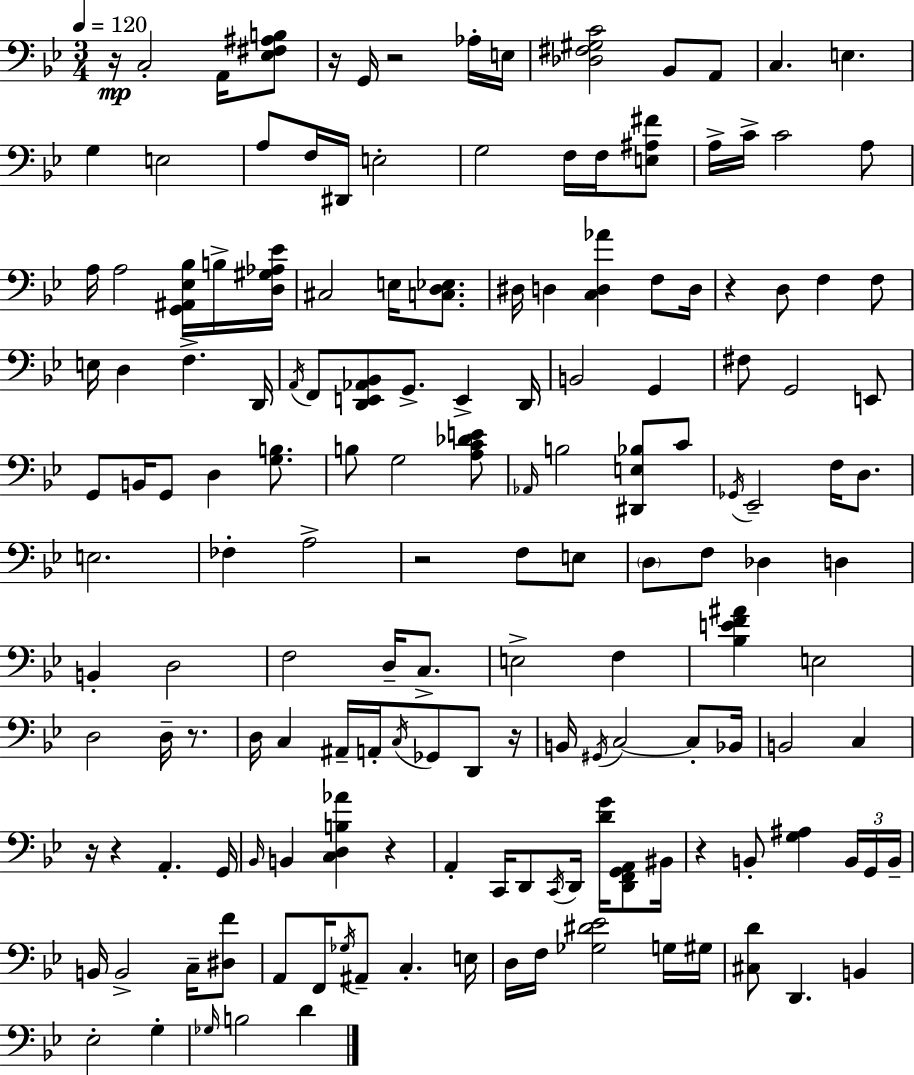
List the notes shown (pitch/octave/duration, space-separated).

R/s C3/h A2/s [Eb3,F#3,A#3,B3]/e R/s G2/s R/h Ab3/s E3/s [Db3,F#3,G#3,C4]/h Bb2/e A2/e C3/q. E3/q. G3/q E3/h A3/e F3/s D#2/s E3/h G3/h F3/s F3/s [E3,A#3,F#4]/e A3/s C4/s C4/h A3/e A3/s A3/h [G2,A#2,Eb3,Bb3]/s B3/s [D3,G#3,Ab3,Eb4]/s C#3/h E3/s [C3,D3,Eb3]/e. D#3/s D3/q [C3,D3,Ab4]/q F3/e D3/s R/q D3/e F3/q F3/e E3/s D3/q F3/q. D2/s {A2/s} F2/e [D2,E2,Ab2,Bb2]/e G2/e. E2/q D2/s B2/h G2/q F#3/e G2/h E2/e G2/e B2/s G2/e D3/q [G3,B3]/e. B3/e G3/h [A3,C4,Db4,E4]/e {Ab2/s} B3/h [D#2,E3,Bb3]/e C4/e {Gb2/s} Eb2/h F3/s D3/e. E3/h. Fb3/q A3/h R/h F3/e E3/e D3/e F3/e Db3/q D3/q B2/q D3/h F3/h D3/s C3/e. E3/h F3/q [Bb3,E4,F4,A#4]/q E3/h D3/h D3/s R/e. D3/s C3/q A#2/s A2/s {C3/s} Gb2/e D2/e R/s B2/s {G#2/s} C3/h C3/e Bb2/s B2/h C3/q R/s R/q A2/q. G2/s {Bb2/s} B2/q [C3,D3,B3,Ab4]/q R/q A2/q C2/s D2/e {C2/s} D2/s [D4,G4]/s [D2,F2,G2,A2]/e B#2/s R/q B2/e [G3,A#3]/q 3(B2/s G2/s B2/s) B2/s B2/h C3/s [D#3,F4]/e A2/e F2/s {Gb3/s} A#2/e C3/q. E3/s D3/s F3/s [Gb3,D#4,Eb4]/h G3/s G#3/s [C#3,D4]/e D2/q. B2/q Eb3/h G3/q {Gb3/s} B3/h D4/q